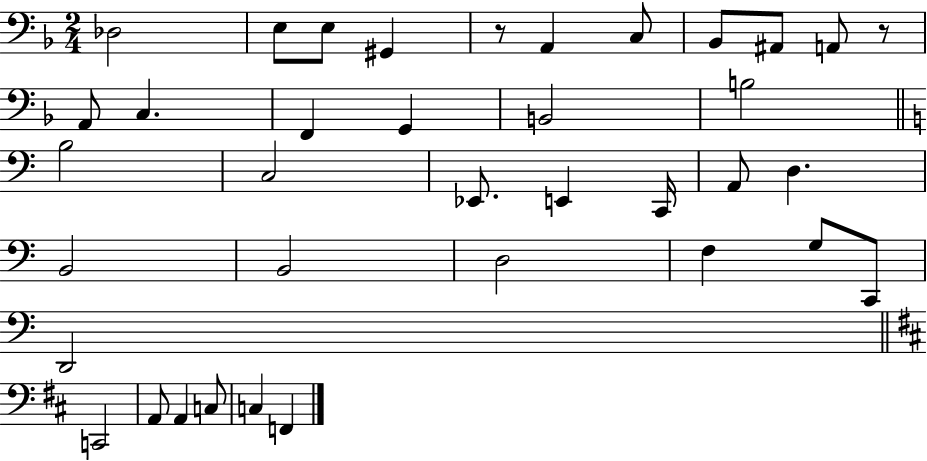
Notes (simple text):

Db3/h E3/e E3/e G#2/q R/e A2/q C3/e Bb2/e A#2/e A2/e R/e A2/e C3/q. F2/q G2/q B2/h B3/h B3/h C3/h Eb2/e. E2/q C2/s A2/e D3/q. B2/h B2/h D3/h F3/q G3/e C2/e D2/h C2/h A2/e A2/q C3/e C3/q F2/q